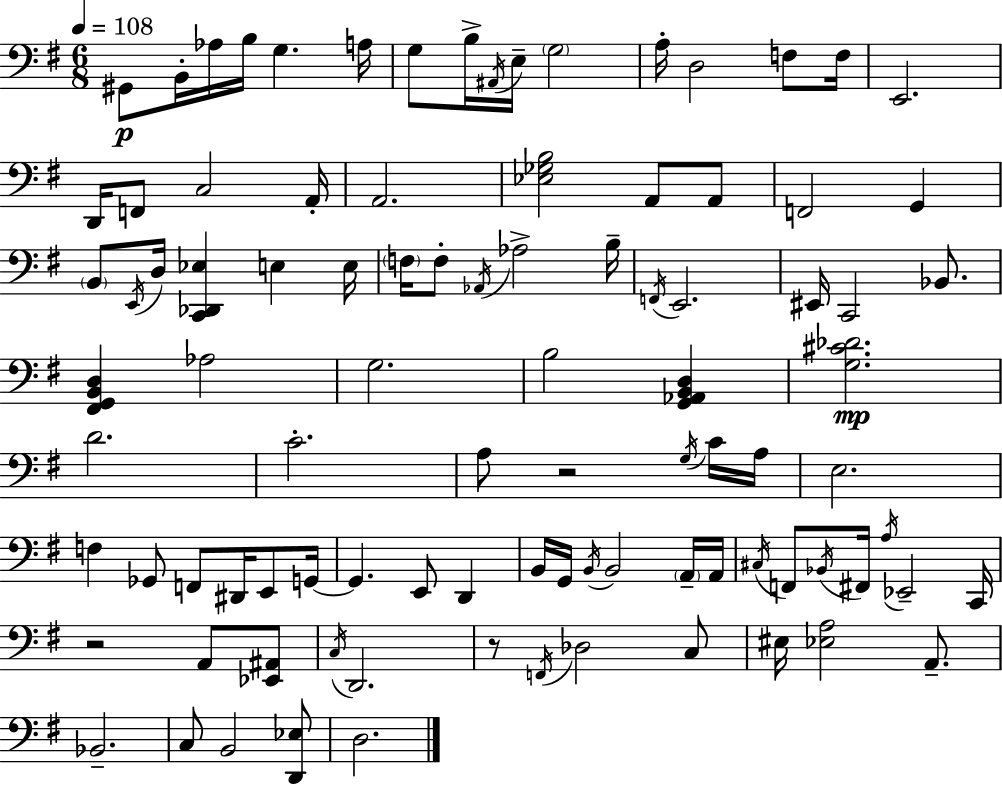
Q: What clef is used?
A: bass